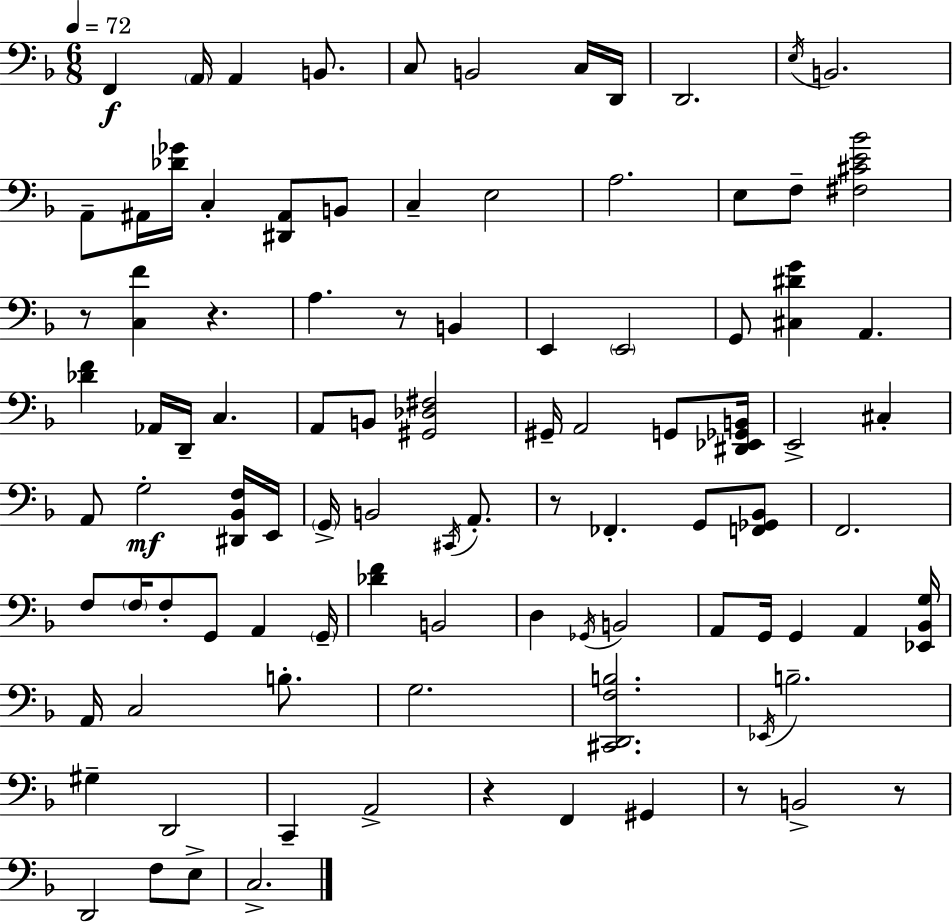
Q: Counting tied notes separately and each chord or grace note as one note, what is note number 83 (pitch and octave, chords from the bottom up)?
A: A2